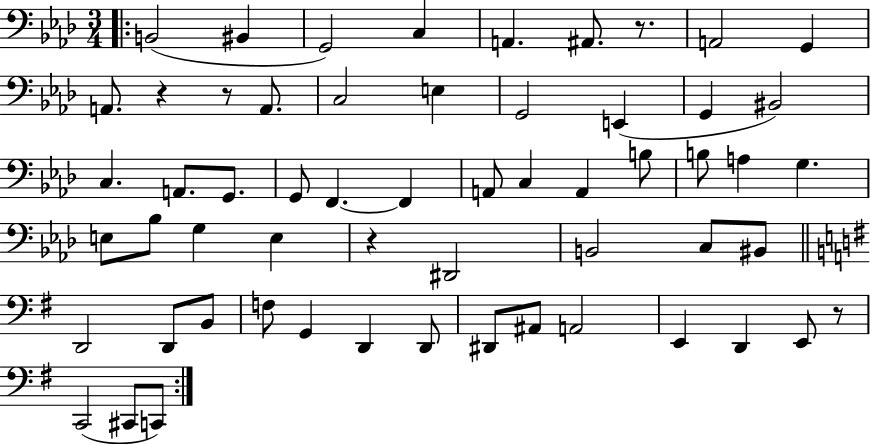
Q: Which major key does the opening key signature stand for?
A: Ab major